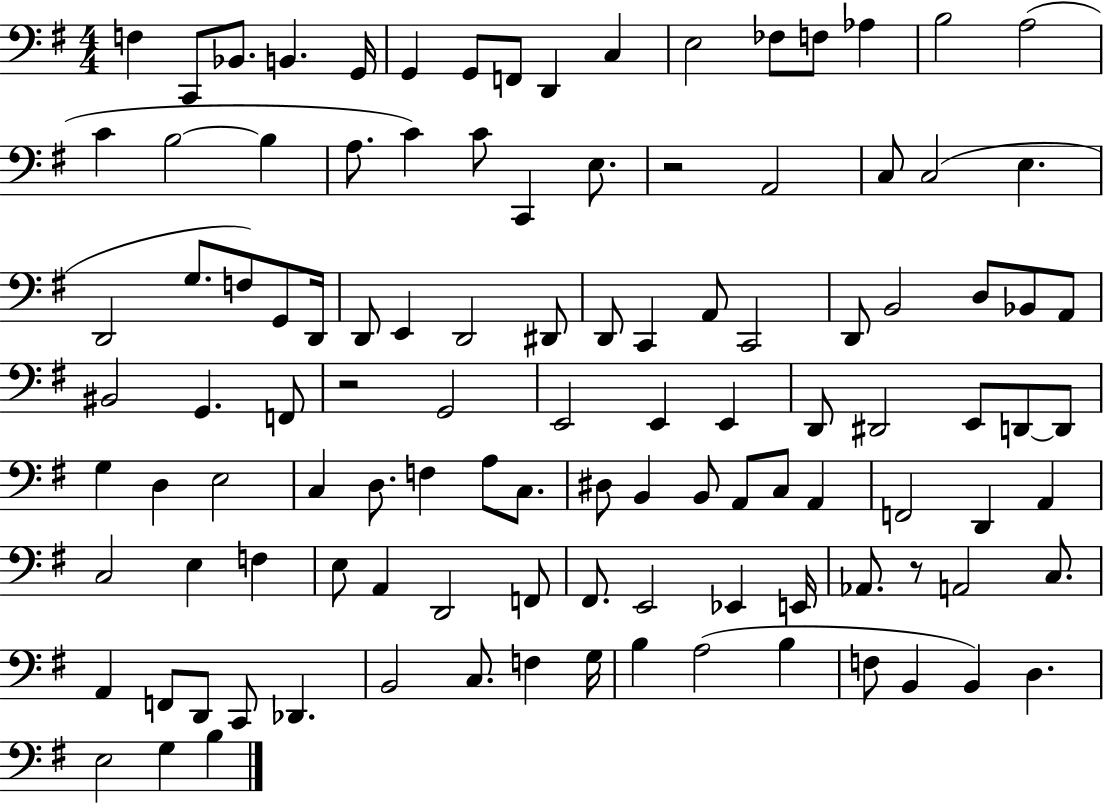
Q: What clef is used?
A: bass